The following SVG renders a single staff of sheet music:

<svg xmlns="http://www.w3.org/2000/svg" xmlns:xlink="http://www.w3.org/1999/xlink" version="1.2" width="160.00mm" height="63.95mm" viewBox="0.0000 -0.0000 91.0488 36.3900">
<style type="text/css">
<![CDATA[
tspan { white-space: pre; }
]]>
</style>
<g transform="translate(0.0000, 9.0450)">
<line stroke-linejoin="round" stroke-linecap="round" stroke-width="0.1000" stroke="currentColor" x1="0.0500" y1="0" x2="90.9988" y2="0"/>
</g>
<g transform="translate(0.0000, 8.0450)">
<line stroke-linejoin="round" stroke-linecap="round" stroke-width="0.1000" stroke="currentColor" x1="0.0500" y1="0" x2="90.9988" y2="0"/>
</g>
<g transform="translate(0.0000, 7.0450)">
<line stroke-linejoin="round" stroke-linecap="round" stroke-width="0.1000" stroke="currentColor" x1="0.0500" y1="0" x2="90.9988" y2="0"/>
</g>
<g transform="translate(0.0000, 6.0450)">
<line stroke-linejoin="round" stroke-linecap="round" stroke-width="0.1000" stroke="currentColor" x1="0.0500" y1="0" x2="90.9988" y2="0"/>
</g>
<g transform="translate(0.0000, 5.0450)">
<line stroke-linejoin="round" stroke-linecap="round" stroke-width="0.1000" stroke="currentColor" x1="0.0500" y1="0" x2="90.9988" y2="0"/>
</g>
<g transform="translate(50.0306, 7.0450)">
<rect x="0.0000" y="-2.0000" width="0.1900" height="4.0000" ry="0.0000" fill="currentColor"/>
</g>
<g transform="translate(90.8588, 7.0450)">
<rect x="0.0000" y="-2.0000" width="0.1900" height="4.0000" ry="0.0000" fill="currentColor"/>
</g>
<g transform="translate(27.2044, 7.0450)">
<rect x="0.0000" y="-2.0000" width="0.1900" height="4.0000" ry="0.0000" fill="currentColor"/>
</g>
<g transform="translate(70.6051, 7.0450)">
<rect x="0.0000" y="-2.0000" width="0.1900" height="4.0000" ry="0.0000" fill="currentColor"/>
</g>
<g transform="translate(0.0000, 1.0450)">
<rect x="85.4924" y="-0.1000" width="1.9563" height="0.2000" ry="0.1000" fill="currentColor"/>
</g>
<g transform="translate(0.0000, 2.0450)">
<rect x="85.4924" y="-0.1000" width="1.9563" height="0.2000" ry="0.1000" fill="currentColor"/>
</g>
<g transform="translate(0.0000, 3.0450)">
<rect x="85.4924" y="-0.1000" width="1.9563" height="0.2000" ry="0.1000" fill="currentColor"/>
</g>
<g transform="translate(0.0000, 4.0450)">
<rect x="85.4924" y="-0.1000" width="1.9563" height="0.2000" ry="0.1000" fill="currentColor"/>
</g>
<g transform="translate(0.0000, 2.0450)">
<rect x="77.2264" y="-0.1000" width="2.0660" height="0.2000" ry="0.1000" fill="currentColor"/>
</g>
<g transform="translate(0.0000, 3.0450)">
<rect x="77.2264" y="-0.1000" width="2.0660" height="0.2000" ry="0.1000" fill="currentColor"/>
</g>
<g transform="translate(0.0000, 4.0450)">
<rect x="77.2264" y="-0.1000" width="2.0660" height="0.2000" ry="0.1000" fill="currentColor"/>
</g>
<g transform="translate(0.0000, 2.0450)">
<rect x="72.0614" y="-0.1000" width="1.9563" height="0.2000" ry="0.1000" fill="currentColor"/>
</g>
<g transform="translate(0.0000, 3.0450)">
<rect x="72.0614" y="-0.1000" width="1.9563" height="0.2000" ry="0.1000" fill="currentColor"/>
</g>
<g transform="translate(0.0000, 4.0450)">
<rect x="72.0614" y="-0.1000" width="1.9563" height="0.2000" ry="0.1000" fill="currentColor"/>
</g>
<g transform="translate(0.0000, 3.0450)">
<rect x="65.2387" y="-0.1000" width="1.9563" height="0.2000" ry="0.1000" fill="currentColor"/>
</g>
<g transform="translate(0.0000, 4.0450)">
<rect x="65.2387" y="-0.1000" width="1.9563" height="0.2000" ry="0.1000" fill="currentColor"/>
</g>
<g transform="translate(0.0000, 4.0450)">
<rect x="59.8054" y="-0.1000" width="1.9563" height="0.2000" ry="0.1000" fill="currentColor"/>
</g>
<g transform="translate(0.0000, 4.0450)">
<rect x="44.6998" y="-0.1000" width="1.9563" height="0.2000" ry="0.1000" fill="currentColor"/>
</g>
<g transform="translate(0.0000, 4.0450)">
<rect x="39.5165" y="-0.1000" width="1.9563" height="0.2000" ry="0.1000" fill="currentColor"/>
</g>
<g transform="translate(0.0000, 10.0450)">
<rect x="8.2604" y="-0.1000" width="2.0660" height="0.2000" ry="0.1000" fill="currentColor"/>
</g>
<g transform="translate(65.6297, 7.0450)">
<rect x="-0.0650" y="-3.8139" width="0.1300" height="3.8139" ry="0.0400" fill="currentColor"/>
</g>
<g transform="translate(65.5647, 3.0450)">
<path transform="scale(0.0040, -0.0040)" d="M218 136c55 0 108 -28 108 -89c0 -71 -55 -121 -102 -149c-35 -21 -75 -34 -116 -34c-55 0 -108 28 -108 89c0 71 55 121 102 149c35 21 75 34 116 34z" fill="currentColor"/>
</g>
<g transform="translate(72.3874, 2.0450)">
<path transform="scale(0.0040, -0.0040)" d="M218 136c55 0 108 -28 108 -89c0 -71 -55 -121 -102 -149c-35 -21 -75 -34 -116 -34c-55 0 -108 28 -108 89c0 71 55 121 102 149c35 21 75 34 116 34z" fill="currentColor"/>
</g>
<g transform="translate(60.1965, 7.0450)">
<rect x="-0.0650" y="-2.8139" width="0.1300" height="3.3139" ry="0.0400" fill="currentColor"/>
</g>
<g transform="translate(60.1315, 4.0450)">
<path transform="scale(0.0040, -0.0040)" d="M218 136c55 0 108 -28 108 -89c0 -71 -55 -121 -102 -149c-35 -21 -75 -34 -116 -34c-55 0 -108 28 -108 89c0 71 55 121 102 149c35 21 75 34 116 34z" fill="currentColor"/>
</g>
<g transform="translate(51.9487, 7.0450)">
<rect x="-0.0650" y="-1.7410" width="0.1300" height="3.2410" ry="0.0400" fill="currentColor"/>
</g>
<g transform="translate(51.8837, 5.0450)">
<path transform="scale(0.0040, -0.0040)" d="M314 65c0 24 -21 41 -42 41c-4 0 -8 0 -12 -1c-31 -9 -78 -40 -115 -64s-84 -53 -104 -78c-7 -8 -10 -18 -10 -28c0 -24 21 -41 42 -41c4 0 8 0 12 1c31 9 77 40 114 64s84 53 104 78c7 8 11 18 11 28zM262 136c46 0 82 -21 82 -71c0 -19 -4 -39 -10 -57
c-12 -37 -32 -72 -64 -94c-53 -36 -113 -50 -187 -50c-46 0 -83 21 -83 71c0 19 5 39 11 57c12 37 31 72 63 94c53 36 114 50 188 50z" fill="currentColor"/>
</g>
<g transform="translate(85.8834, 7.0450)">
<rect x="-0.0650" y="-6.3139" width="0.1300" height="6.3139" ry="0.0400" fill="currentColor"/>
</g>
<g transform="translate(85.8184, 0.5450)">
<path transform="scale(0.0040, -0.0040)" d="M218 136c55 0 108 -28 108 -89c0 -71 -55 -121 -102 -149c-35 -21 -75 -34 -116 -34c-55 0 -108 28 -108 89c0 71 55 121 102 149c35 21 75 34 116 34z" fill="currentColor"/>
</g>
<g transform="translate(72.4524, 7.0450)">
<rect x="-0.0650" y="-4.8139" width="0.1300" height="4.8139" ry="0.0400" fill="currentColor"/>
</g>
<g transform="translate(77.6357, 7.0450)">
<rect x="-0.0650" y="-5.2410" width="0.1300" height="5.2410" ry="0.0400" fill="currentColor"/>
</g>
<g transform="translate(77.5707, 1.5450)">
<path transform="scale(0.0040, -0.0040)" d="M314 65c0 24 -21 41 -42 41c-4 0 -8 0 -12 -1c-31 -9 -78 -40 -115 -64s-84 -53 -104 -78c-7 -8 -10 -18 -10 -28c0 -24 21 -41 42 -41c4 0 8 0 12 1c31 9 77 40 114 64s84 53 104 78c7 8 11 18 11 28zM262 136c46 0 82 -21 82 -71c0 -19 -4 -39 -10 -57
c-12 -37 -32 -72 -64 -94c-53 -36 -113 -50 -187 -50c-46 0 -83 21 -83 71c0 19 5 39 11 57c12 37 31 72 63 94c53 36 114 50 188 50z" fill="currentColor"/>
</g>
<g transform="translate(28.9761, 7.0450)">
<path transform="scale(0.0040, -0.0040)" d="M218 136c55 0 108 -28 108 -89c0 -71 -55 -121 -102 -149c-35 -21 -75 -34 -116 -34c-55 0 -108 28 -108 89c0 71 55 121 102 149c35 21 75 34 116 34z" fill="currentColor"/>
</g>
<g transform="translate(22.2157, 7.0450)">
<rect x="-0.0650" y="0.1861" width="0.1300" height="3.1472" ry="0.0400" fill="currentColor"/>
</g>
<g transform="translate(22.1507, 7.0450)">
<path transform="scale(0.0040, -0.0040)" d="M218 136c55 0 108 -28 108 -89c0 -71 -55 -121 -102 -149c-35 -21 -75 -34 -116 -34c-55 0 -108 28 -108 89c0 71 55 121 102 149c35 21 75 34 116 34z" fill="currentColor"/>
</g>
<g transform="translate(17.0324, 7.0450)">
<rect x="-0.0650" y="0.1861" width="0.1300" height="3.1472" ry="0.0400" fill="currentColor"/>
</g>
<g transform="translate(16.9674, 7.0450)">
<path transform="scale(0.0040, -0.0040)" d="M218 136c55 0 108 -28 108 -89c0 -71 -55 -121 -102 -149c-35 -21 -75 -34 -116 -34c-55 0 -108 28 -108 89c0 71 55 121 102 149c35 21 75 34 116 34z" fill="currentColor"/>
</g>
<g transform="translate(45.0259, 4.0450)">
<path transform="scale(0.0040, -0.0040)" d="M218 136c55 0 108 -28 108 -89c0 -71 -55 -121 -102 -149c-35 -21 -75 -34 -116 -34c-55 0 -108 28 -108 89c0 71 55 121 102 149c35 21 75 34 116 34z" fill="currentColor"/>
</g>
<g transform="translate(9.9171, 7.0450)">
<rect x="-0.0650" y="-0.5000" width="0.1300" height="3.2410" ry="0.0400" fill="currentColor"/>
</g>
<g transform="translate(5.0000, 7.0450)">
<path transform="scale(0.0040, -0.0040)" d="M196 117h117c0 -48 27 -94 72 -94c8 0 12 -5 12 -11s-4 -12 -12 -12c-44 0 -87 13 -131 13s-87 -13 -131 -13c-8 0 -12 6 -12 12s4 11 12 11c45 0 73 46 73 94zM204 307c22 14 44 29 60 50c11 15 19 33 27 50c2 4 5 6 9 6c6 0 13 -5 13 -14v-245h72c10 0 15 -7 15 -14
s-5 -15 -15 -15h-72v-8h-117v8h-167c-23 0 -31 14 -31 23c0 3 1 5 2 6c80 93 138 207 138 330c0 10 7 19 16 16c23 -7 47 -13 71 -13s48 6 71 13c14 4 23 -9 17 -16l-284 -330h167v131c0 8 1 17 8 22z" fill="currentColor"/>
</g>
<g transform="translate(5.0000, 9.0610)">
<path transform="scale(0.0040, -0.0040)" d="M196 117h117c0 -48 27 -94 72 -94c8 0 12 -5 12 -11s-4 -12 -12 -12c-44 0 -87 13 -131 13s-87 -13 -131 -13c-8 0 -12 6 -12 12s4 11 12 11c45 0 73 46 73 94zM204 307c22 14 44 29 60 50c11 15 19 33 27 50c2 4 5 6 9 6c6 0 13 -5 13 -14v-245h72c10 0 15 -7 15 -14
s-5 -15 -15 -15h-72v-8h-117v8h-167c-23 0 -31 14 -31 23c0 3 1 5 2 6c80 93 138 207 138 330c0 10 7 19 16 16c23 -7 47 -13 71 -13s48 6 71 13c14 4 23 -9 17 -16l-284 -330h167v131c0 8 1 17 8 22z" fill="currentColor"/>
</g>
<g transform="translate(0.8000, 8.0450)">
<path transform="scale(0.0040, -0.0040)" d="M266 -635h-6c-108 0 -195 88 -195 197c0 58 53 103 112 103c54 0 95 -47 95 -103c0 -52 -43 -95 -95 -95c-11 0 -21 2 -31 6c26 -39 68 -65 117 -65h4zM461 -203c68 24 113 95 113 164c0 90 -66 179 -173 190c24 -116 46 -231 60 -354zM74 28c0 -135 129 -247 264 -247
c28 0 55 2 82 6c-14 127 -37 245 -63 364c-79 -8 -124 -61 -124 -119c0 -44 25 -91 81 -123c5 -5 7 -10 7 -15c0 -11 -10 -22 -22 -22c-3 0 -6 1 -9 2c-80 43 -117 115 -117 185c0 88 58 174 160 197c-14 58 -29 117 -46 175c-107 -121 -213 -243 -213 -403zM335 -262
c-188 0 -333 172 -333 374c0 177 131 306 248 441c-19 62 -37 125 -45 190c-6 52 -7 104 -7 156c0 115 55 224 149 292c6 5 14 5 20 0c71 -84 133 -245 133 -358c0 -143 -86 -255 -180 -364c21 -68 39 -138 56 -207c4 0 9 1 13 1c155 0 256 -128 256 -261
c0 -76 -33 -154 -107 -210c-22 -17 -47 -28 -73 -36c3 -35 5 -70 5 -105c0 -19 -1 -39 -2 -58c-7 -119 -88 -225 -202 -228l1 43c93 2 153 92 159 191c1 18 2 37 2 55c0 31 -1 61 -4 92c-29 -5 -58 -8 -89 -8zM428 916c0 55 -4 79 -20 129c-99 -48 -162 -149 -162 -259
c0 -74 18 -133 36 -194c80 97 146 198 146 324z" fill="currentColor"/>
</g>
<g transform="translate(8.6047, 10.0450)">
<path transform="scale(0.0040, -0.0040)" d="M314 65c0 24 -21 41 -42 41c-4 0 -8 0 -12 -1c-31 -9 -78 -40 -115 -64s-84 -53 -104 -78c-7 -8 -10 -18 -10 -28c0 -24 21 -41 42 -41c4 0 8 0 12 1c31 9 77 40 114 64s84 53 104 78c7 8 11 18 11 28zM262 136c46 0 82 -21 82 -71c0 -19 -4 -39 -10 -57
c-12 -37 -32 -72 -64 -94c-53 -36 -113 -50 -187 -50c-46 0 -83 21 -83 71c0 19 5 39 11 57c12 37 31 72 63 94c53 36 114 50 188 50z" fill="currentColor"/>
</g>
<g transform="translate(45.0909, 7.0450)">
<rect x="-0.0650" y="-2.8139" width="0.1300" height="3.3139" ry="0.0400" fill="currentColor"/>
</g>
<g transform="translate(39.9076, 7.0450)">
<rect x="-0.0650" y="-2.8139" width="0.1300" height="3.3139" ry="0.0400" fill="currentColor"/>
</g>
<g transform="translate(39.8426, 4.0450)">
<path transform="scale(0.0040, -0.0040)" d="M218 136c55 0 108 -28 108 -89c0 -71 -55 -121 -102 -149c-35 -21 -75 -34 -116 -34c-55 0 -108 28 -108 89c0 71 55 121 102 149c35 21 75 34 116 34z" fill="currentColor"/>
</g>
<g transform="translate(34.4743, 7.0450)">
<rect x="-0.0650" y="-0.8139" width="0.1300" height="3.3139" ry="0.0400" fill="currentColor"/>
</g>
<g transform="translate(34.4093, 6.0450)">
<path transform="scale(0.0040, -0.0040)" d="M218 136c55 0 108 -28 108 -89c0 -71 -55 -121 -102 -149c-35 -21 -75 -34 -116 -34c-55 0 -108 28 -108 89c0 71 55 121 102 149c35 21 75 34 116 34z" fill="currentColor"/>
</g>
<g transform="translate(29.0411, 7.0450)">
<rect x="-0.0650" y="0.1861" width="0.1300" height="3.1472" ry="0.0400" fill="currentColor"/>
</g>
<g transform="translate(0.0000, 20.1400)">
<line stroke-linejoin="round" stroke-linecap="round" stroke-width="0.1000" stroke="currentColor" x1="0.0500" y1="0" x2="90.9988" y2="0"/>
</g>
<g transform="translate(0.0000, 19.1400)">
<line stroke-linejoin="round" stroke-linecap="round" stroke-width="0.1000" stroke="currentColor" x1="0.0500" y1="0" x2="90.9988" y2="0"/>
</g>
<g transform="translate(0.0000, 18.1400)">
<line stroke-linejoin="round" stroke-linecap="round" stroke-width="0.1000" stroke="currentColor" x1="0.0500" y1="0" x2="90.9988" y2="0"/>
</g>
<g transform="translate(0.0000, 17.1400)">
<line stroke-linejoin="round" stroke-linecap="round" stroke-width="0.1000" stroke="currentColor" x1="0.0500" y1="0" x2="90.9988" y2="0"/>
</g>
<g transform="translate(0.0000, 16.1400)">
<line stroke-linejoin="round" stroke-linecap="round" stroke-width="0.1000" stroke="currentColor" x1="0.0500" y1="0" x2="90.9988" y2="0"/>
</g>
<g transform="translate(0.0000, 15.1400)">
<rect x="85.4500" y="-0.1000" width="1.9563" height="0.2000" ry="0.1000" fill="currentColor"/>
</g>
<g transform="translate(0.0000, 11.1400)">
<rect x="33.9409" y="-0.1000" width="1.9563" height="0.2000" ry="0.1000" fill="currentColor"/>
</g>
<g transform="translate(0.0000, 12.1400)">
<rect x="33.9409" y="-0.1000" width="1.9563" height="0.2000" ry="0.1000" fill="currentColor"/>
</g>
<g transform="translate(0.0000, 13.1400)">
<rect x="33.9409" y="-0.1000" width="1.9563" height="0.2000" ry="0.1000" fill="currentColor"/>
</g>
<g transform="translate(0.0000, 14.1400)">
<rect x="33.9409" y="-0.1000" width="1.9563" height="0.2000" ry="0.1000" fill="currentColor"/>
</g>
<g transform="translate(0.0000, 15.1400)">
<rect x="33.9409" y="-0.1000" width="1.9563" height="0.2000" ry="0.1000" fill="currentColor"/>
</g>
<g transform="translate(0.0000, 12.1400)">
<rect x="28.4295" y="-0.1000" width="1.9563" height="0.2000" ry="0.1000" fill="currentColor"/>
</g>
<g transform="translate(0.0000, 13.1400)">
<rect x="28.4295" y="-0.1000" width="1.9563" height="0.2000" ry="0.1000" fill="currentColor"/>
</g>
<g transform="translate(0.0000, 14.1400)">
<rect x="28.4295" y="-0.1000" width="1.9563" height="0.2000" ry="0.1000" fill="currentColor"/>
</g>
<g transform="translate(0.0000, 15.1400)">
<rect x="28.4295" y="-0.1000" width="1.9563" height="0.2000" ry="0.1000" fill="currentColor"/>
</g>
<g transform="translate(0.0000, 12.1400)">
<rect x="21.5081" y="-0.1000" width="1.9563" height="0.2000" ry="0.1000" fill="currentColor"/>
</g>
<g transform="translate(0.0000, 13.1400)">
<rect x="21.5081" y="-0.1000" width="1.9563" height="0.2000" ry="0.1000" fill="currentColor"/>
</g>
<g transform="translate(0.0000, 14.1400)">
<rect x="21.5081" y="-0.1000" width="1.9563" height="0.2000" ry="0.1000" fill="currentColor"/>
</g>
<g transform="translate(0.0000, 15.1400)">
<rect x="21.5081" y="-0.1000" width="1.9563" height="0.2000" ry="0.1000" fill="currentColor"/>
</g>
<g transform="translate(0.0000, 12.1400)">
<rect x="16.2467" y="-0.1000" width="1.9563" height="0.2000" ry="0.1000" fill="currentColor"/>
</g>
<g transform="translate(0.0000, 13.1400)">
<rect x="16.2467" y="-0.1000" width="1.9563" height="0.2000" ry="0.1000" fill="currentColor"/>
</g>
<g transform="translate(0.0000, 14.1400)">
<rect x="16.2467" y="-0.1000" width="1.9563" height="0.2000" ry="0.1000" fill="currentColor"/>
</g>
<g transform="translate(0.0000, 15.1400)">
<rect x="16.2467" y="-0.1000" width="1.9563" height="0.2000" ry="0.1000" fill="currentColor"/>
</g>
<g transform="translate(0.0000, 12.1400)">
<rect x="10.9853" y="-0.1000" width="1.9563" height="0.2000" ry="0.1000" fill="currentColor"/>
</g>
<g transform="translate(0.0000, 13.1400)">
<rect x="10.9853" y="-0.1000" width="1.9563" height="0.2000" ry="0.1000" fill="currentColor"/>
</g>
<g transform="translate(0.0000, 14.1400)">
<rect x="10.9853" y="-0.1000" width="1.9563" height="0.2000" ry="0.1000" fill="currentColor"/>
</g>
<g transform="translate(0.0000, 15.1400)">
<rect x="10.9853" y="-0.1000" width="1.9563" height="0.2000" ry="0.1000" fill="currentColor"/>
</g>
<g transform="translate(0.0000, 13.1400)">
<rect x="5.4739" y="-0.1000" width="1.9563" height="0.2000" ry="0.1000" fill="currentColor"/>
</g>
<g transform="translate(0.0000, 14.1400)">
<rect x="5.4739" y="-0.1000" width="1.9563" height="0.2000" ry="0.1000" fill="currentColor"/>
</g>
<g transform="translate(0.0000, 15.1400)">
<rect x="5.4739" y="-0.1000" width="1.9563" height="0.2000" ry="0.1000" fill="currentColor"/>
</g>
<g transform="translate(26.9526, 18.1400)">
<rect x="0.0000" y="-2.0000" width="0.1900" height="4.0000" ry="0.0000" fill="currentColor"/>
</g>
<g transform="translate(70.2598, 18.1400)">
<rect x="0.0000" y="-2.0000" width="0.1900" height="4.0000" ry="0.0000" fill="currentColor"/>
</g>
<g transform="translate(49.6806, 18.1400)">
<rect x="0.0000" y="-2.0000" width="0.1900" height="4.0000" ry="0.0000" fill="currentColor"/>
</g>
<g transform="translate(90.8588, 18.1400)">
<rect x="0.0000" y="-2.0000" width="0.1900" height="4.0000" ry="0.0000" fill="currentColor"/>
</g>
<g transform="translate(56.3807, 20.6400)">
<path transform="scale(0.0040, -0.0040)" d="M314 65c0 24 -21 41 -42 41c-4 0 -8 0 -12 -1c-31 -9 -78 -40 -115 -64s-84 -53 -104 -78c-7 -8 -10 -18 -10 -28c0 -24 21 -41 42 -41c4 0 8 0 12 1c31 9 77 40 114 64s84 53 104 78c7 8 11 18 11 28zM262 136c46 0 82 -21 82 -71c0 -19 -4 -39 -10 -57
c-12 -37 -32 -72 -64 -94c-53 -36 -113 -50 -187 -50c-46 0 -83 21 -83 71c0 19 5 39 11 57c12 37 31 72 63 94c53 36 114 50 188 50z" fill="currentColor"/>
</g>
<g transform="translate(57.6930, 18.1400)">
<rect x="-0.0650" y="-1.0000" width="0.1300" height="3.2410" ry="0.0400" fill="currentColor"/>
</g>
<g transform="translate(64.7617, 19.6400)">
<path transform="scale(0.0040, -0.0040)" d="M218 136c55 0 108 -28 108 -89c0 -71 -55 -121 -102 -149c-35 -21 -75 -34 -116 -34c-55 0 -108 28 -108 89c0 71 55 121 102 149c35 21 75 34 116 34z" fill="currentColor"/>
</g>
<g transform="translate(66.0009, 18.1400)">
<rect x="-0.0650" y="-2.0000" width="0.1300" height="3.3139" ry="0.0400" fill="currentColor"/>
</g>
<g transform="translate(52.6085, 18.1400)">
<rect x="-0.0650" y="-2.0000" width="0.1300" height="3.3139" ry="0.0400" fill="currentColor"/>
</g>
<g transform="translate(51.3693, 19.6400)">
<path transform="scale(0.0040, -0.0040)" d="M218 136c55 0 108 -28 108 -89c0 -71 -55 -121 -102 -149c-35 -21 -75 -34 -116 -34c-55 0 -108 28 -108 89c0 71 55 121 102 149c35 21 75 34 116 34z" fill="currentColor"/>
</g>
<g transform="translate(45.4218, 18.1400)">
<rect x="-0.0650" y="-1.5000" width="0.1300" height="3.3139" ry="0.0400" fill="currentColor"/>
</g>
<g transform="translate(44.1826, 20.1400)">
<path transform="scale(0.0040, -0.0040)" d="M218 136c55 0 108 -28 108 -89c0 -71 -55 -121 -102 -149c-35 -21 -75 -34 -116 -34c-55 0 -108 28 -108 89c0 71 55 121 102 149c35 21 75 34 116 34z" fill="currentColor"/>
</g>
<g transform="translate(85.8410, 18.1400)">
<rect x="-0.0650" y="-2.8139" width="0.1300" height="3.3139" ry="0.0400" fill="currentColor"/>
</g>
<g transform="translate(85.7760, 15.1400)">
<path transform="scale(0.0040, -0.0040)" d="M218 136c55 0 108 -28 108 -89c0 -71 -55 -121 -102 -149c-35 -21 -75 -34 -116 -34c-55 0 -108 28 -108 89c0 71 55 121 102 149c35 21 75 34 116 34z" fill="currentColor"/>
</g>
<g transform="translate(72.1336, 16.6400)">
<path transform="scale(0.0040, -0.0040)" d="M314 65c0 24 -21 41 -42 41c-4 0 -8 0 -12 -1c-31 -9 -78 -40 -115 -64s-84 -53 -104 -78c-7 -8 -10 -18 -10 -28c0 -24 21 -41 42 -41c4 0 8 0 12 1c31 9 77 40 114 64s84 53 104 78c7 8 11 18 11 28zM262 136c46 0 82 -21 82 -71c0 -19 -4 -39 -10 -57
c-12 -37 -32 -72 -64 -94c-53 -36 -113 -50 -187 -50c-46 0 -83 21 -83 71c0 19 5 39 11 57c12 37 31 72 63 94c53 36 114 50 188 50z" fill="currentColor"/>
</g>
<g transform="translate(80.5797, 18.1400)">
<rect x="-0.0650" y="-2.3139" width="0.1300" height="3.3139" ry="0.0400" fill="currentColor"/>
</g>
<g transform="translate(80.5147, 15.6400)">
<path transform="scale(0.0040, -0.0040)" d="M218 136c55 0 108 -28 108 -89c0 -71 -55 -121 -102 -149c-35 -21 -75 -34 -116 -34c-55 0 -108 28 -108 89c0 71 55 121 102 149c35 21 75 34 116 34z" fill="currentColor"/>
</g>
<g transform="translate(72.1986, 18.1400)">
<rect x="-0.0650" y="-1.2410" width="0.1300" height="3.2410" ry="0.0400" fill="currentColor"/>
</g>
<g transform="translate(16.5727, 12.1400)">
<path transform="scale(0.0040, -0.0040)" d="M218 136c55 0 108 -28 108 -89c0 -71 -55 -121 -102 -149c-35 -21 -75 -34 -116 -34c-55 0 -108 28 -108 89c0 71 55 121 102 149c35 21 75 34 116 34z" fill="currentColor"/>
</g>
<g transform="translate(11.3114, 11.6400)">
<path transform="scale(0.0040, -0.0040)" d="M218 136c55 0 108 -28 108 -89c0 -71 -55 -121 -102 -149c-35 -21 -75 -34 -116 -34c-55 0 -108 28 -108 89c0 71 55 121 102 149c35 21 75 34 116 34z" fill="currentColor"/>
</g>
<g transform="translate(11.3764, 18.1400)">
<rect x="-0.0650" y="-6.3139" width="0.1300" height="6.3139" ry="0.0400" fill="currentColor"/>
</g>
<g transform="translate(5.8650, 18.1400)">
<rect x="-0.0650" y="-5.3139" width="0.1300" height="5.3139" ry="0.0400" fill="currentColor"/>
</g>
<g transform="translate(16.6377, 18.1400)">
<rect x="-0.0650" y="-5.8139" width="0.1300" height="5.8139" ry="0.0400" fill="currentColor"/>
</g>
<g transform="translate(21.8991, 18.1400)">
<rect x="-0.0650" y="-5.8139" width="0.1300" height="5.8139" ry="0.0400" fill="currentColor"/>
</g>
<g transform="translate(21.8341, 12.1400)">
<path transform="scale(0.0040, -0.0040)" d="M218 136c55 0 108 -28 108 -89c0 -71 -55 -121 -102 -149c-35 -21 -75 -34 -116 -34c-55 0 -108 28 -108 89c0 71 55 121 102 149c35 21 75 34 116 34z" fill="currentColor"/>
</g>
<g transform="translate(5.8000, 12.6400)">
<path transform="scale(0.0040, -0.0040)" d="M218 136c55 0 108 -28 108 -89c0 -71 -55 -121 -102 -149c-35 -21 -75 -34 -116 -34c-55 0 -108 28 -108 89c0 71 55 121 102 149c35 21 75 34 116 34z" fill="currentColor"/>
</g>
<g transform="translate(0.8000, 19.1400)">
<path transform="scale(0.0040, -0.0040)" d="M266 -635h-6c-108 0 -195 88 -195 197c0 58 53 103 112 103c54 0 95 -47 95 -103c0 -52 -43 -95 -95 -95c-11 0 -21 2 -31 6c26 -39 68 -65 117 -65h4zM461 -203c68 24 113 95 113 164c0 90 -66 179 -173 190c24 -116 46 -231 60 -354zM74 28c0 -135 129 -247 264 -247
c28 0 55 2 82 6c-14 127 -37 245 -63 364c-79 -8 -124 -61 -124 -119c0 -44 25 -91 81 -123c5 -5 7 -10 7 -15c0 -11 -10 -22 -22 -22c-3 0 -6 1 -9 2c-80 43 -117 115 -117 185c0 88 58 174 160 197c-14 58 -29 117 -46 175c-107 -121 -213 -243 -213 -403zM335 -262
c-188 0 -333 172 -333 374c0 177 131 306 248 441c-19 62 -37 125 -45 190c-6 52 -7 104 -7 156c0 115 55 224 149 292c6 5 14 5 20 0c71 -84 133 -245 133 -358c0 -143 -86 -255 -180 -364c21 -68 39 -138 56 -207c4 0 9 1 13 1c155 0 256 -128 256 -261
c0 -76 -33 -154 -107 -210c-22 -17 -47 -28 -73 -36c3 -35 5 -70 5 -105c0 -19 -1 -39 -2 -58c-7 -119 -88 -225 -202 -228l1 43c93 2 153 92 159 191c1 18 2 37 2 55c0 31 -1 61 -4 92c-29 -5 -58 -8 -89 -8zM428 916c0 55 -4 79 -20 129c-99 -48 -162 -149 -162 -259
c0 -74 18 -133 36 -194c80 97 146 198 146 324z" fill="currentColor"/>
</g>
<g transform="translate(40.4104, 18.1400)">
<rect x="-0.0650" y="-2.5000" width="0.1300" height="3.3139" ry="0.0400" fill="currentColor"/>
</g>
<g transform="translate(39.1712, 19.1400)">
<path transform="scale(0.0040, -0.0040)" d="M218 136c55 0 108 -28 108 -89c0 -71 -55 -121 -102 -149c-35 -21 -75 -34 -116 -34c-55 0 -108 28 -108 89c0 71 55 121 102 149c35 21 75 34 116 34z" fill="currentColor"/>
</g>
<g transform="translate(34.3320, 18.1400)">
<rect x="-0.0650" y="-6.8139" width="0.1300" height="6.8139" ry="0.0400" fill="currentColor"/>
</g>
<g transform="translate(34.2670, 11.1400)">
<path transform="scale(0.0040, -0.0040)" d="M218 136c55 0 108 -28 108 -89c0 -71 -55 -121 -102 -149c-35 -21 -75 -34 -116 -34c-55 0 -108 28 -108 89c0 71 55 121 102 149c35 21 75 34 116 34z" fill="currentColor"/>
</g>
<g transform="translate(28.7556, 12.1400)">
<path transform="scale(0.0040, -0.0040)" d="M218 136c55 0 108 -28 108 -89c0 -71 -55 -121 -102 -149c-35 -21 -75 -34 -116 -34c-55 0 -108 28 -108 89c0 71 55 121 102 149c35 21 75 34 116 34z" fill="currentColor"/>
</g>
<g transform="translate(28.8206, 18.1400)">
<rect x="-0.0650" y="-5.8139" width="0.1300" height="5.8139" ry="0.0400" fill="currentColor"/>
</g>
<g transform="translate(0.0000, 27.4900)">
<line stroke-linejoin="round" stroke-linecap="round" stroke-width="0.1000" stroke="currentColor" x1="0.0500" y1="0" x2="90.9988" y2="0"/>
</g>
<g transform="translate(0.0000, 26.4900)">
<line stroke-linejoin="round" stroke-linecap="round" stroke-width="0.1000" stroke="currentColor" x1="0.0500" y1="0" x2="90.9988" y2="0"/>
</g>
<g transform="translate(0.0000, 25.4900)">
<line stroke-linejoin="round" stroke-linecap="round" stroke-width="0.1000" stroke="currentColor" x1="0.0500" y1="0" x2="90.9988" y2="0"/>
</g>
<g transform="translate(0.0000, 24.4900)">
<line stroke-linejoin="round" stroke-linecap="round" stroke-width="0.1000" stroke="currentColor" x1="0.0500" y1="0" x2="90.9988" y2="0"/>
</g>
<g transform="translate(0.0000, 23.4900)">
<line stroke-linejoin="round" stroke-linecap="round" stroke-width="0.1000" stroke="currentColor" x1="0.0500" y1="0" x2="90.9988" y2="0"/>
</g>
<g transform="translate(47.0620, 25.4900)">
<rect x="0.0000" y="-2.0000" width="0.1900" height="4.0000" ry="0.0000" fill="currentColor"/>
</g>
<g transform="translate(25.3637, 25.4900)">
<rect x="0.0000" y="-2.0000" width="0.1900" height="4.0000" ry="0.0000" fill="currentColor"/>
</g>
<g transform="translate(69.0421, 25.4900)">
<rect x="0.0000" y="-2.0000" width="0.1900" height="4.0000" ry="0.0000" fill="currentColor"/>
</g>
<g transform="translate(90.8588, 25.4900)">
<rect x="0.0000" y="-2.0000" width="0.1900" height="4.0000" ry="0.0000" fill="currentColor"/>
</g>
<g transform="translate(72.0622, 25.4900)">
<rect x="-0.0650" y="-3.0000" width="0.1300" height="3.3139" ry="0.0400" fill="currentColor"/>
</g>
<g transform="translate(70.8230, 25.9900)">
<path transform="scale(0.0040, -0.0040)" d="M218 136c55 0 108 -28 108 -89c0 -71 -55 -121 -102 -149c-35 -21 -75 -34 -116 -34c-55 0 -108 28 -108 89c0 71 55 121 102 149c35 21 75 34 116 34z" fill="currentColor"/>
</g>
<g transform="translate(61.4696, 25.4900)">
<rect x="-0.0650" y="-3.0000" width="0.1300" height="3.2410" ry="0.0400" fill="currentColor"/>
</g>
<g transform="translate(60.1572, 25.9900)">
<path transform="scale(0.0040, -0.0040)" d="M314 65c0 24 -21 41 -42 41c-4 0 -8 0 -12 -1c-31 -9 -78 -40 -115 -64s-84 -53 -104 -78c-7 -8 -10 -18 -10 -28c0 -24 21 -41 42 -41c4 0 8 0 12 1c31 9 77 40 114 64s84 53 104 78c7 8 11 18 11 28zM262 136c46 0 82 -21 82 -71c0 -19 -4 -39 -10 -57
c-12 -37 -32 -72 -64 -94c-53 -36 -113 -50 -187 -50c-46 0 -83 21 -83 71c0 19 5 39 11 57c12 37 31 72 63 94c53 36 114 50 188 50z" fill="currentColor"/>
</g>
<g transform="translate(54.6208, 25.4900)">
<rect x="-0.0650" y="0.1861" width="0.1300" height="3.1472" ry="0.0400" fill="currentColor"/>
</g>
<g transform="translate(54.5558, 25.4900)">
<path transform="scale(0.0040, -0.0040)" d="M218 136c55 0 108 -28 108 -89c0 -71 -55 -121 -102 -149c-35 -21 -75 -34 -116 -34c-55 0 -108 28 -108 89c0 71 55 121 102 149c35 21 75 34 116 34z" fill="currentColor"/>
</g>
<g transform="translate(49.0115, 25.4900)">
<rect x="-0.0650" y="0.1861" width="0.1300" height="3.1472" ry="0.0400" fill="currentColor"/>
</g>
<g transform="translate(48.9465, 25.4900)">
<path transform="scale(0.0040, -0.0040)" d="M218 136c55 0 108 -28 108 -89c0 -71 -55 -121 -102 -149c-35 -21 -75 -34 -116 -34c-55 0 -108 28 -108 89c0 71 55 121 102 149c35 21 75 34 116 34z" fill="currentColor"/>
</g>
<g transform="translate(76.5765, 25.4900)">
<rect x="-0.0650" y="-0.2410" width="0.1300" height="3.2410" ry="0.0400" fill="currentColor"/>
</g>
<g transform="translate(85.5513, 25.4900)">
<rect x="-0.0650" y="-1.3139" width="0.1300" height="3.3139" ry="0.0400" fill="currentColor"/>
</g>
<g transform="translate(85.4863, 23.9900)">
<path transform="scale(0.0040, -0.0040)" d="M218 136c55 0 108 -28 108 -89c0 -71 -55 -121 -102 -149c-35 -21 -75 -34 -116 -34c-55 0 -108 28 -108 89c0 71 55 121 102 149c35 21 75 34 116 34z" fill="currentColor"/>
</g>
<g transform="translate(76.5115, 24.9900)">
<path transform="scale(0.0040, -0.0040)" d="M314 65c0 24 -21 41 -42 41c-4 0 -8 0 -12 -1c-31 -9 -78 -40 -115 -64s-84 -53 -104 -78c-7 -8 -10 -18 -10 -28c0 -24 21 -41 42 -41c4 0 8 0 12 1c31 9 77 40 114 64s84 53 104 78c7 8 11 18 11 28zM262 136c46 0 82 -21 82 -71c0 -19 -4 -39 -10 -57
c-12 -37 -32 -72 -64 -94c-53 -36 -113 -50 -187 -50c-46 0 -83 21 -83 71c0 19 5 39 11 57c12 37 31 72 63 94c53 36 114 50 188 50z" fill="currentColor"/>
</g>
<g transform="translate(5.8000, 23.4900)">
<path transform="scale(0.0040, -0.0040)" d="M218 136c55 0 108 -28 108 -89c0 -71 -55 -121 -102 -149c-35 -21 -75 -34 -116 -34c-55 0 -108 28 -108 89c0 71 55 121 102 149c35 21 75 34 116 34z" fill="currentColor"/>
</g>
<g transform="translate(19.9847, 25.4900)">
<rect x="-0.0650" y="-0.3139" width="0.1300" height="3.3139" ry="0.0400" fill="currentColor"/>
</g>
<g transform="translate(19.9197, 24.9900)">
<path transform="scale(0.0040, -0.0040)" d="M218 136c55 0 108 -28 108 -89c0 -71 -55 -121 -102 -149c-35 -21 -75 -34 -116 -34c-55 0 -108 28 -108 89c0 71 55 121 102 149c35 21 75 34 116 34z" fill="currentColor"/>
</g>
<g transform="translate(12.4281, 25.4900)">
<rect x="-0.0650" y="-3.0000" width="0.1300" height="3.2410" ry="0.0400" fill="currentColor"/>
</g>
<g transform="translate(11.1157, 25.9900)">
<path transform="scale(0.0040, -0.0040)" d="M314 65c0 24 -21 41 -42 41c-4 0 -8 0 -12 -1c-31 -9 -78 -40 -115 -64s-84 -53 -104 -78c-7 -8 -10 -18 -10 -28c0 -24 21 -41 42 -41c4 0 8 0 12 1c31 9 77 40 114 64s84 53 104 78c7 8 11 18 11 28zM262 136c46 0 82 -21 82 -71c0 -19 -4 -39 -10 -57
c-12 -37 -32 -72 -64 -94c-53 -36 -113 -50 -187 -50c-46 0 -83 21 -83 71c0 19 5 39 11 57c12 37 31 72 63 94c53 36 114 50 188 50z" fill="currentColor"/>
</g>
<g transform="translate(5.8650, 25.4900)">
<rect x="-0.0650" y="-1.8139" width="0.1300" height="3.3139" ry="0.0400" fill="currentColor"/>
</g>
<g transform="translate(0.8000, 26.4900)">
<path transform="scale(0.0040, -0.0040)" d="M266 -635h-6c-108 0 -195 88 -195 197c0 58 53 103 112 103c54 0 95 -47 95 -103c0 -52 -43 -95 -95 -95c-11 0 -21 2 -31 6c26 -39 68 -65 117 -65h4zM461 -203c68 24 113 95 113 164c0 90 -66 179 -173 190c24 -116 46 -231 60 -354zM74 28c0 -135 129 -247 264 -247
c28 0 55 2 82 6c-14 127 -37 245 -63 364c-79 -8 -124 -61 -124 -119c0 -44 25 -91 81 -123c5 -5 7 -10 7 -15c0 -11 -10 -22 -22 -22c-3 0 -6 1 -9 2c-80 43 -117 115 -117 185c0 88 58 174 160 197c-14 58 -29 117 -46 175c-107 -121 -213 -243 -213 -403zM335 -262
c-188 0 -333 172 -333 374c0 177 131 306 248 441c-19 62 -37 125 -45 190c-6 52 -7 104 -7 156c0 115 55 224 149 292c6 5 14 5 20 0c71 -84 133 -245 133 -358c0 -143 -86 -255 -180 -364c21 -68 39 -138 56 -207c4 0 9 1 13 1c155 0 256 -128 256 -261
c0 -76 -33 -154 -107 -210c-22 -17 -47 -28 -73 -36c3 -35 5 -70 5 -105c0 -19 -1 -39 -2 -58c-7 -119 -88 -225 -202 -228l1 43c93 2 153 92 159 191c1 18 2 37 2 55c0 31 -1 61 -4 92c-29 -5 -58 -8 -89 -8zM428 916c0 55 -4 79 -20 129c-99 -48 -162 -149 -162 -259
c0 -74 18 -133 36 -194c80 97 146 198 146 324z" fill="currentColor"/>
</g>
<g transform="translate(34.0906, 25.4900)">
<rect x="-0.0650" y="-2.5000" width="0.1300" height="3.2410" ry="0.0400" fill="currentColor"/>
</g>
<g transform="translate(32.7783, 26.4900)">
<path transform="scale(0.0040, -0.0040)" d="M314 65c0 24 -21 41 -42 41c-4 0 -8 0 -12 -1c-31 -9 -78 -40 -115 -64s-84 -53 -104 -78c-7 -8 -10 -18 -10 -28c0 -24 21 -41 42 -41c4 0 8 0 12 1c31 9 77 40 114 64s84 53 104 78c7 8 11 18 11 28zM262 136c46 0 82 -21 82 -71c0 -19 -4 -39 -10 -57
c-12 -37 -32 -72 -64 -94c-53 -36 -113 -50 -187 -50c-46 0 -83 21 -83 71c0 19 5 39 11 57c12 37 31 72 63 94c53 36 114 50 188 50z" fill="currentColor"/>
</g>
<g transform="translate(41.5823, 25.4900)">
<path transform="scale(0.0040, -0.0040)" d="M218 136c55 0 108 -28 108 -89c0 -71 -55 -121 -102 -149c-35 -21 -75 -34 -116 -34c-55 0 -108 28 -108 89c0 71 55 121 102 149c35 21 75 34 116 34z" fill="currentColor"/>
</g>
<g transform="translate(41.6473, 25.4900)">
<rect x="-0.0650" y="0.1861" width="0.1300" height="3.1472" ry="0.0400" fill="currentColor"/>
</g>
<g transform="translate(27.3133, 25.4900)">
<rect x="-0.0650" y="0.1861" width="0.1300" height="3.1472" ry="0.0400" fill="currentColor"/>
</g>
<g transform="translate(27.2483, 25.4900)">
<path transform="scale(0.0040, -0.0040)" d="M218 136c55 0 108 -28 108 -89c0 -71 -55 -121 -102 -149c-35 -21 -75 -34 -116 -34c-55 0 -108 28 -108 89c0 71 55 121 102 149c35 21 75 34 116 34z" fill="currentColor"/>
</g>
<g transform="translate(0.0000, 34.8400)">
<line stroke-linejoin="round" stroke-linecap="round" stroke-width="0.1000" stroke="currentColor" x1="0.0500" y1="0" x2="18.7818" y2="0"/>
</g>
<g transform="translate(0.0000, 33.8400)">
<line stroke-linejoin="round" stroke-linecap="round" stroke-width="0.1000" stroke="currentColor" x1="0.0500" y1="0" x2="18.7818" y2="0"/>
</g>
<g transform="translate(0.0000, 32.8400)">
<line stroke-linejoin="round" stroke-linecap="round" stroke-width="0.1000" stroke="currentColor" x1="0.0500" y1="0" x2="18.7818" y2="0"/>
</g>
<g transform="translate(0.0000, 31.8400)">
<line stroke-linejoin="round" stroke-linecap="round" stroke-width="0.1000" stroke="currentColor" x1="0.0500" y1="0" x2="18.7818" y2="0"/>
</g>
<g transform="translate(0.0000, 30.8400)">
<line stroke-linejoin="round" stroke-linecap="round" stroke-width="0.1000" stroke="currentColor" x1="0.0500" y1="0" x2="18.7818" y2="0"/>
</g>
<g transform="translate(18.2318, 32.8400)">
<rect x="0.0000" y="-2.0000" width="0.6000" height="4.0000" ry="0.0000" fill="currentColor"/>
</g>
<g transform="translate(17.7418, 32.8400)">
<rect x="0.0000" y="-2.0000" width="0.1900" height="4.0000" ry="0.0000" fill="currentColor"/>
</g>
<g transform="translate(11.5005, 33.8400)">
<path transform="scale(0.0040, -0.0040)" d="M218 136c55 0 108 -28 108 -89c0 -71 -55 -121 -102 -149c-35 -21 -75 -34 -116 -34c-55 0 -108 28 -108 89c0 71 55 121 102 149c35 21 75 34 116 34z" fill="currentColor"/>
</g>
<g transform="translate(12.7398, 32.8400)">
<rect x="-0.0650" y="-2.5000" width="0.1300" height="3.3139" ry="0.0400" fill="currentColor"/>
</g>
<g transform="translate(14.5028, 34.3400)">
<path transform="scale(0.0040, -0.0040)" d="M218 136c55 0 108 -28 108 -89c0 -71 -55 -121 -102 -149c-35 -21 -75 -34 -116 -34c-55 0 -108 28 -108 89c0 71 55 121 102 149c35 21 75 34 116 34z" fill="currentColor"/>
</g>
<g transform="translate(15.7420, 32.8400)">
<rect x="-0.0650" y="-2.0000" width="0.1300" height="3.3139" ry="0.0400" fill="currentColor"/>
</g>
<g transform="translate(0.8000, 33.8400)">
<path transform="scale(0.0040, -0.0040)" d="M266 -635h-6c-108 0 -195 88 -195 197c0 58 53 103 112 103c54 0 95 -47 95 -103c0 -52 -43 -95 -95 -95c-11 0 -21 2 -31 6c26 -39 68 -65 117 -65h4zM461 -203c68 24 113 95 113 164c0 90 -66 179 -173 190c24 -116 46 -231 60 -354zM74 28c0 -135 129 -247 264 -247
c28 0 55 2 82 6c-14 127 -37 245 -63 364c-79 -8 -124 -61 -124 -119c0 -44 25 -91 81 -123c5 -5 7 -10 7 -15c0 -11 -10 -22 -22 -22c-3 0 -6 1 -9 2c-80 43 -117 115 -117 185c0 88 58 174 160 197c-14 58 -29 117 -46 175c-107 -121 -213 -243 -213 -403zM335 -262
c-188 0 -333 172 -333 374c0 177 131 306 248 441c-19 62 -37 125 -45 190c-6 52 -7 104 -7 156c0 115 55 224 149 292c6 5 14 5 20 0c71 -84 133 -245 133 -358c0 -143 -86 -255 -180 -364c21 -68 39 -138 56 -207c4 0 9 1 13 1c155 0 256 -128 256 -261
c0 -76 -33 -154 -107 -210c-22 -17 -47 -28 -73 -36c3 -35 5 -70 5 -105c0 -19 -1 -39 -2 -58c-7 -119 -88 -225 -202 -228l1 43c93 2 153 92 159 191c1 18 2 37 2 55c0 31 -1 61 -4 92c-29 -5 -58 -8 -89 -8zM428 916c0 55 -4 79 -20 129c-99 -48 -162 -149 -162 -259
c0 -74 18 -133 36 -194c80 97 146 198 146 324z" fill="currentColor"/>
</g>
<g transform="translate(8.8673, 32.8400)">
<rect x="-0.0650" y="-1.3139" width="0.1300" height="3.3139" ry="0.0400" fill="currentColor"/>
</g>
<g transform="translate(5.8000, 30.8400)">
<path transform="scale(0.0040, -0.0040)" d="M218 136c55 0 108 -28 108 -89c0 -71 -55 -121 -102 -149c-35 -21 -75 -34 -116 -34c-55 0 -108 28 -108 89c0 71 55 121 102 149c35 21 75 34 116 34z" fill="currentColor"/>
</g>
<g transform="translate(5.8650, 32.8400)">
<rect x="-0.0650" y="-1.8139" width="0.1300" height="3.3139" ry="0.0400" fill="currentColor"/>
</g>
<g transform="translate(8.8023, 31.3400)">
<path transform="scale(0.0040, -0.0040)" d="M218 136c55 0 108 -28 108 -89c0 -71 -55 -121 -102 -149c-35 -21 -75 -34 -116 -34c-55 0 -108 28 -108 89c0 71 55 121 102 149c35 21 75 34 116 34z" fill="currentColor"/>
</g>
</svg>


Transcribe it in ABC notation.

X:1
T:
M:4/4
L:1/8
K:C
C4 B2 B2 | B2 d2 a2 a2 | f4 a2 c'2 | e'2 f'4 a'2 |
f'2 a'2 g'2 g'2 | g'2 b'2 G2 E2 | F2 D4 F2 | e4 g2 a2 |
f2 A4 c2 | B2 G4 B2 | B2 B2 A4 | A2 c4 e2 |
f2 e2 G2 F2 |]